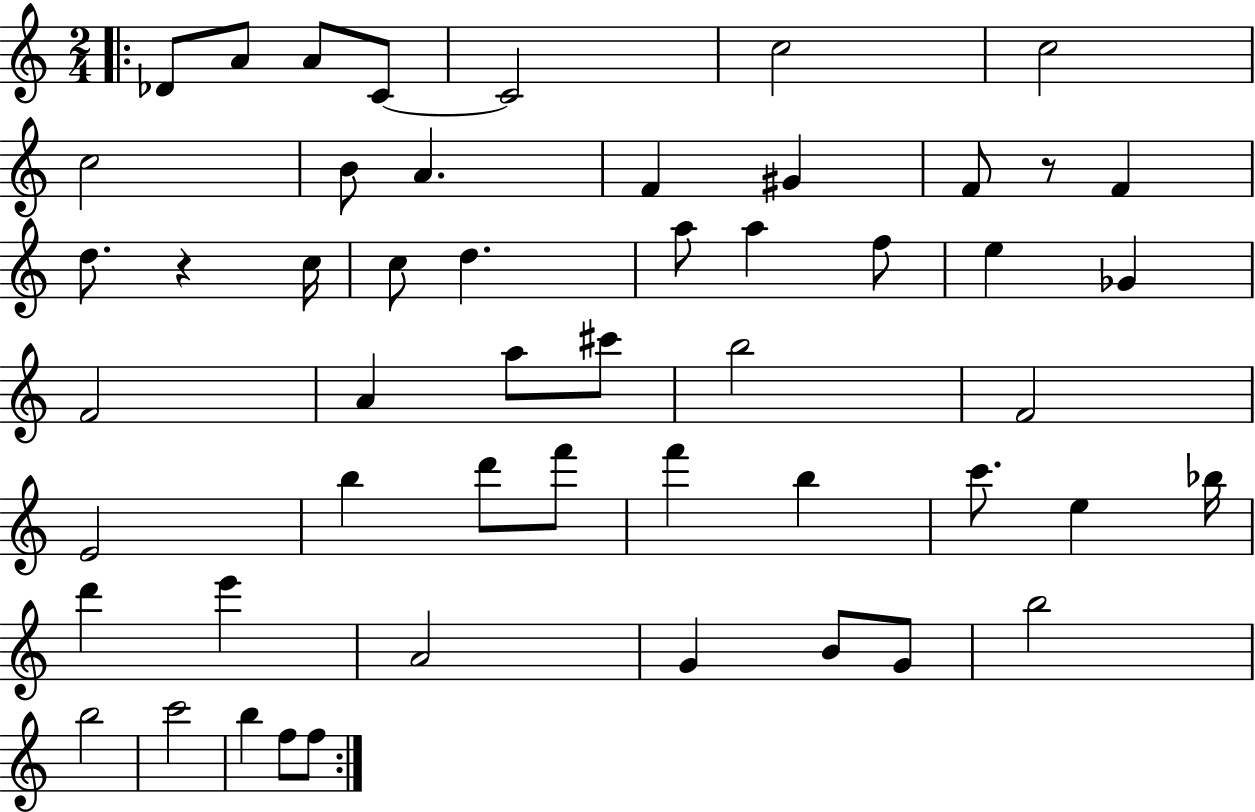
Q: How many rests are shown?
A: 2